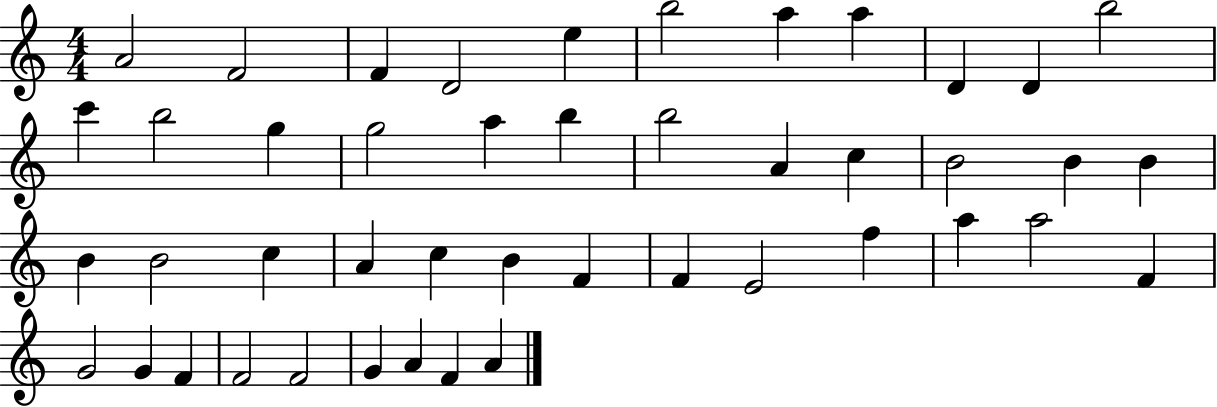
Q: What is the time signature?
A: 4/4